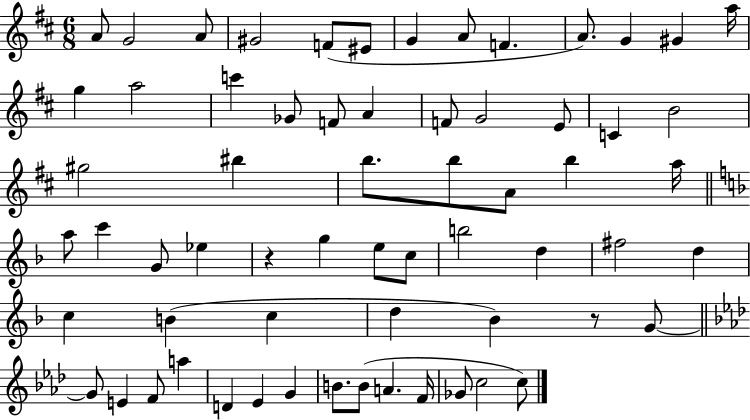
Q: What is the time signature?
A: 6/8